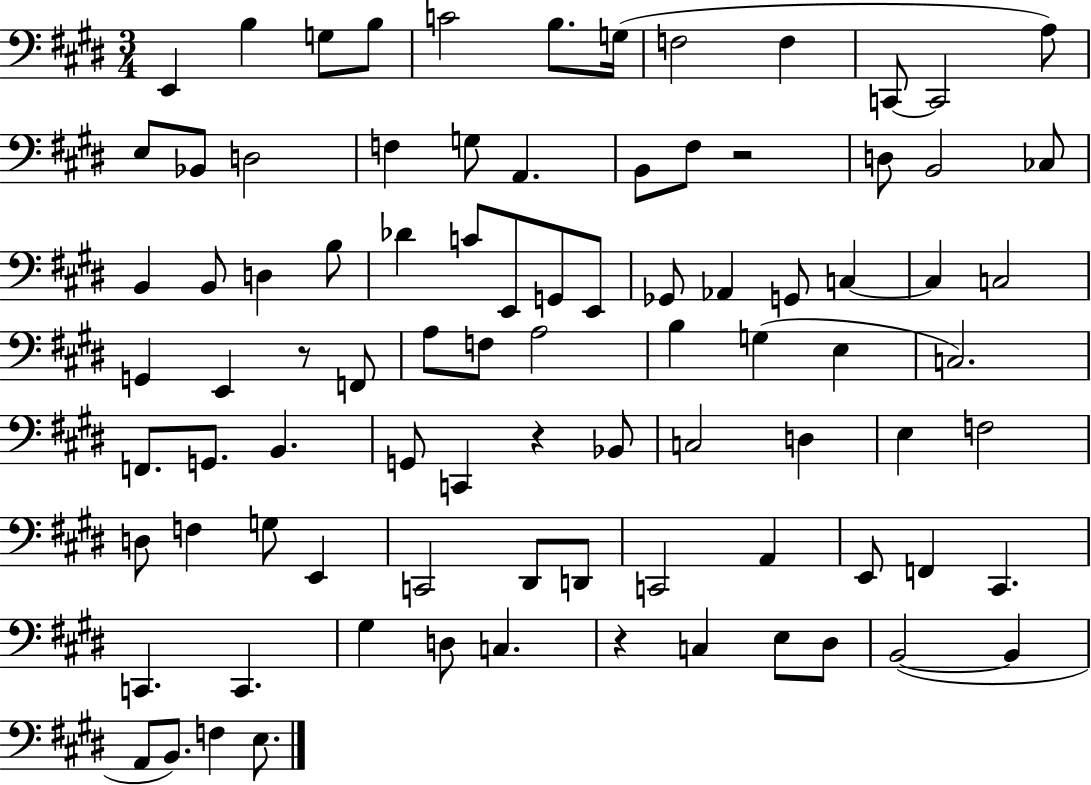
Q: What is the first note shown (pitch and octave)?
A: E2